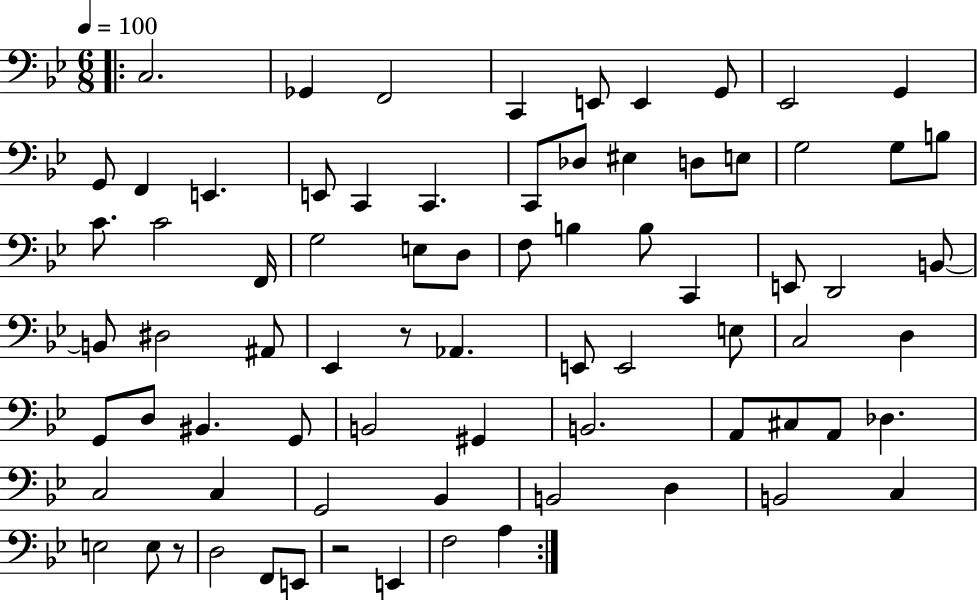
{
  \clef bass
  \numericTimeSignature
  \time 6/8
  \key bes \major
  \tempo 4 = 100
  \repeat volta 2 { \bar ".|:" c2. | ges,4 f,2 | c,4 e,8 e,4 g,8 | ees,2 g,4 | \break g,8 f,4 e,4. | e,8 c,4 c,4. | c,8 des8 eis4 d8 e8 | g2 g8 b8 | \break c'8. c'2 f,16 | g2 e8 d8 | f8 b4 b8 c,4 | e,8 d,2 b,8~ | \break b,8 dis2 ais,8 | ees,4 r8 aes,4. | e,8 e,2 e8 | c2 d4 | \break g,8 d8 bis,4. g,8 | b,2 gis,4 | b,2. | a,8 cis8 a,8 des4. | \break c2 c4 | g,2 bes,4 | b,2 d4 | b,2 c4 | \break e2 e8 r8 | d2 f,8 e,8 | r2 e,4 | f2 a4 | \break }
}